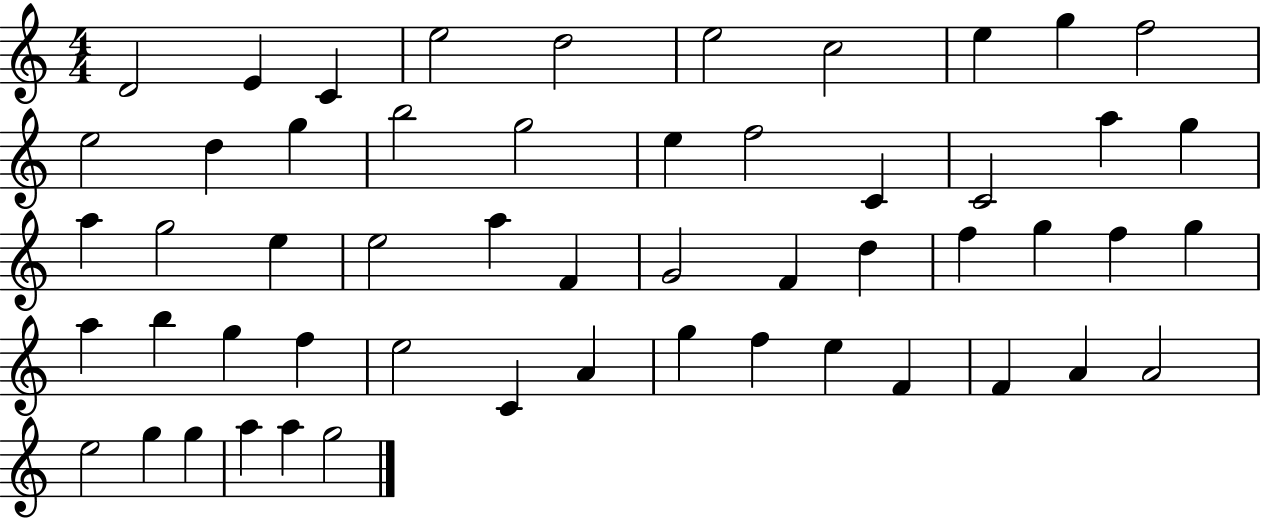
X:1
T:
M:4/4
L:1/8
K:C
D4 E2 C2 | e4 d4 | e4 c4 | e2 g2 f4 |
e4 d2 g2 | b4 g4 | e2 f4 C2 | C4 a2 g2 |
a2 g4 e2 | e4 a2 F2 | G4 F2 d2 | f2 g2 f2 g2 |
a2 b2 g2 f2 | e4 C2 A2 | g2 f2 e2 F2 | F2 A2 A4 |
e4 g2 g2 | a2 a2 g4 |]